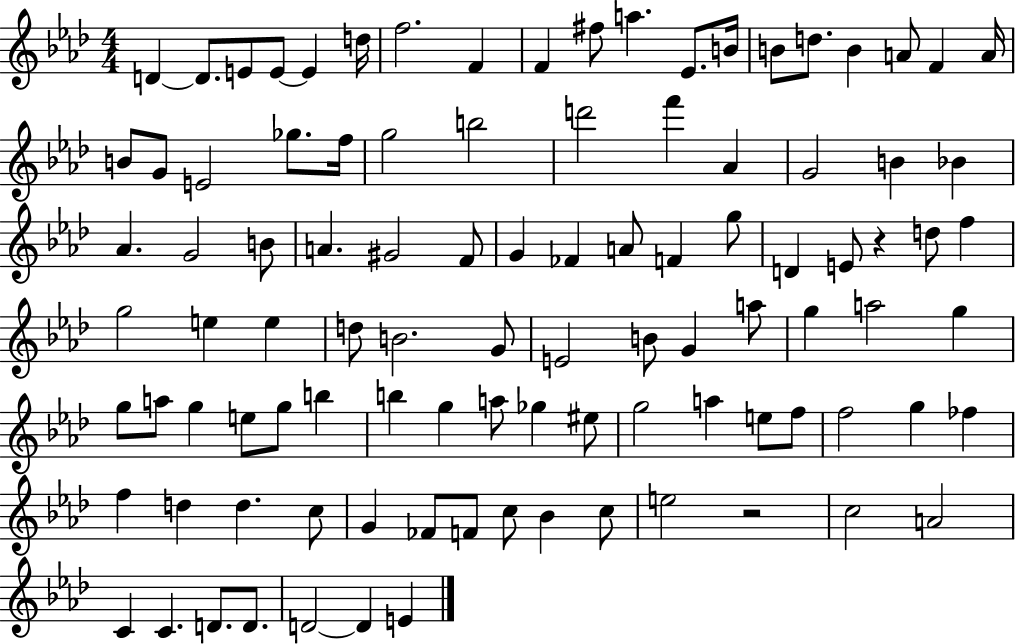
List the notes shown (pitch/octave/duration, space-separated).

D4/q D4/e. E4/e E4/e E4/q D5/s F5/h. F4/q F4/q F#5/e A5/q. Eb4/e. B4/s B4/e D5/e. B4/q A4/e F4/q A4/s B4/e G4/e E4/h Gb5/e. F5/s G5/h B5/h D6/h F6/q Ab4/q G4/h B4/q Bb4/q Ab4/q. G4/h B4/e A4/q. G#4/h F4/e G4/q Fb4/q A4/e F4/q G5/e D4/q E4/e R/q D5/e F5/q G5/h E5/q E5/q D5/e B4/h. G4/e E4/h B4/e G4/q A5/e G5/q A5/h G5/q G5/e A5/e G5/q E5/e G5/e B5/q B5/q G5/q A5/e Gb5/q E#5/e G5/h A5/q E5/e F5/e F5/h G5/q Fb5/q F5/q D5/q D5/q. C5/e G4/q Fb4/e F4/e C5/e Bb4/q C5/e E5/h R/h C5/h A4/h C4/q C4/q. D4/e. D4/e. D4/h D4/q E4/q